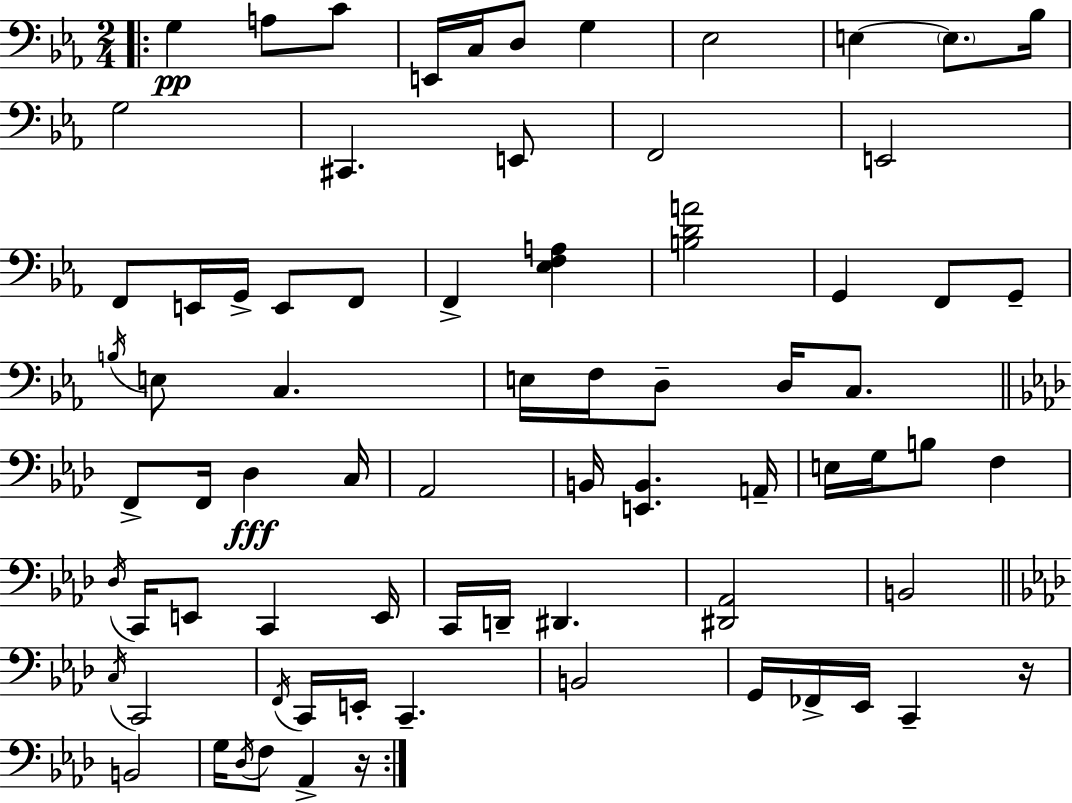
G3/q A3/e C4/e E2/s C3/s D3/e G3/q Eb3/h E3/q E3/e. Bb3/s G3/h C#2/q. E2/e F2/h E2/h F2/e E2/s G2/s E2/e F2/e F2/q [Eb3,F3,A3]/q [B3,D4,A4]/h G2/q F2/e G2/e {B3/s} E3/e C3/q. E3/s F3/s D3/e D3/s C3/e. F2/e F2/s Db3/q C3/s Ab2/h B2/s [E2,B2]/q. A2/s E3/s G3/s B3/e F3/q {Db3/s} C2/s E2/e C2/q E2/s C2/s D2/s D#2/q. [D#2,Ab2]/h B2/h {C3/s} C2/h {F2/s} C2/s E2/s C2/q. B2/h G2/s Fb2/s Eb2/s C2/q R/s B2/h G3/s {Db3/s} F3/e Ab2/q R/s